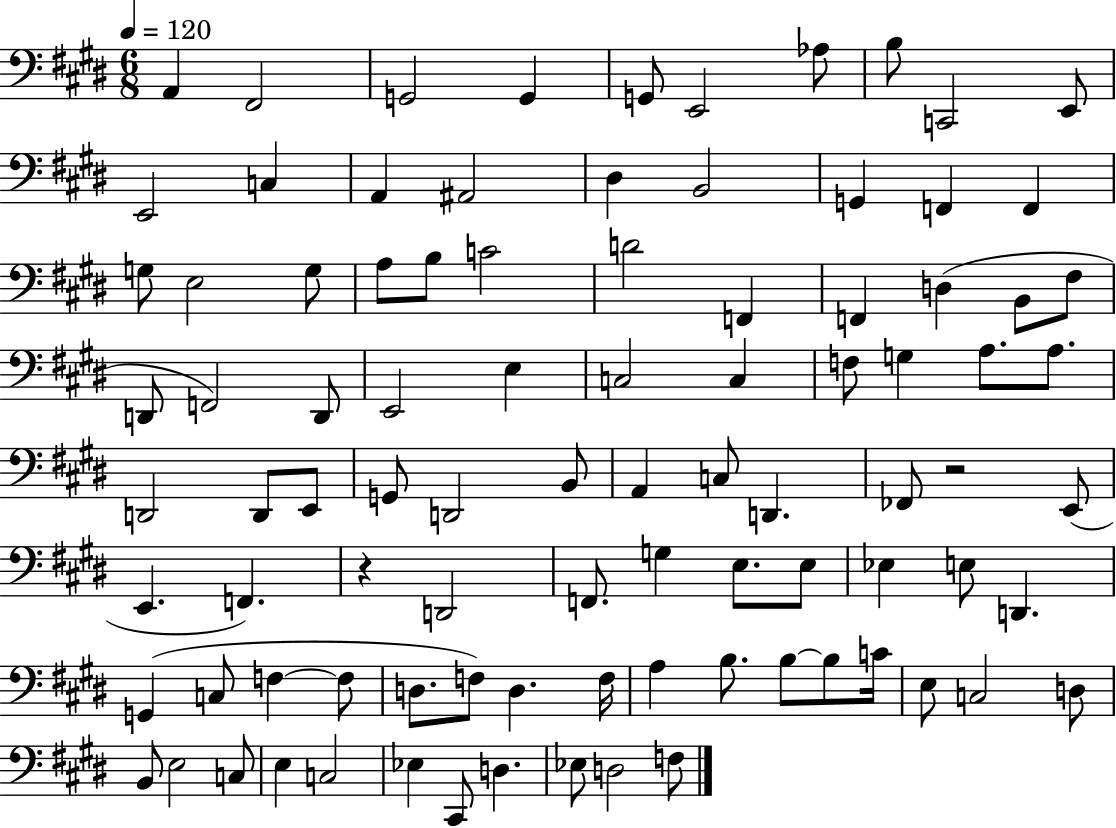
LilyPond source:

{
  \clef bass
  \numericTimeSignature
  \time 6/8
  \key e \major
  \tempo 4 = 120
  a,4 fis,2 | g,2 g,4 | g,8 e,2 aes8 | b8 c,2 e,8 | \break e,2 c4 | a,4 ais,2 | dis4 b,2 | g,4 f,4 f,4 | \break g8 e2 g8 | a8 b8 c'2 | d'2 f,4 | f,4 d4( b,8 fis8 | \break d,8 f,2) d,8 | e,2 e4 | c2 c4 | f8 g4 a8. a8. | \break d,2 d,8 e,8 | g,8 d,2 b,8 | a,4 c8 d,4. | fes,8 r2 e,8( | \break e,4. f,4.) | r4 d,2 | f,8. g4 e8. e8 | ees4 e8 d,4. | \break g,4( c8 f4~ f8 | d8. f8) d4. f16 | a4 b8. b8~ b8 c'16 | e8 c2 d8 | \break b,8 e2 c8 | e4 c2 | ees4 cis,8 d4. | ees8 d2 f8 | \break \bar "|."
}